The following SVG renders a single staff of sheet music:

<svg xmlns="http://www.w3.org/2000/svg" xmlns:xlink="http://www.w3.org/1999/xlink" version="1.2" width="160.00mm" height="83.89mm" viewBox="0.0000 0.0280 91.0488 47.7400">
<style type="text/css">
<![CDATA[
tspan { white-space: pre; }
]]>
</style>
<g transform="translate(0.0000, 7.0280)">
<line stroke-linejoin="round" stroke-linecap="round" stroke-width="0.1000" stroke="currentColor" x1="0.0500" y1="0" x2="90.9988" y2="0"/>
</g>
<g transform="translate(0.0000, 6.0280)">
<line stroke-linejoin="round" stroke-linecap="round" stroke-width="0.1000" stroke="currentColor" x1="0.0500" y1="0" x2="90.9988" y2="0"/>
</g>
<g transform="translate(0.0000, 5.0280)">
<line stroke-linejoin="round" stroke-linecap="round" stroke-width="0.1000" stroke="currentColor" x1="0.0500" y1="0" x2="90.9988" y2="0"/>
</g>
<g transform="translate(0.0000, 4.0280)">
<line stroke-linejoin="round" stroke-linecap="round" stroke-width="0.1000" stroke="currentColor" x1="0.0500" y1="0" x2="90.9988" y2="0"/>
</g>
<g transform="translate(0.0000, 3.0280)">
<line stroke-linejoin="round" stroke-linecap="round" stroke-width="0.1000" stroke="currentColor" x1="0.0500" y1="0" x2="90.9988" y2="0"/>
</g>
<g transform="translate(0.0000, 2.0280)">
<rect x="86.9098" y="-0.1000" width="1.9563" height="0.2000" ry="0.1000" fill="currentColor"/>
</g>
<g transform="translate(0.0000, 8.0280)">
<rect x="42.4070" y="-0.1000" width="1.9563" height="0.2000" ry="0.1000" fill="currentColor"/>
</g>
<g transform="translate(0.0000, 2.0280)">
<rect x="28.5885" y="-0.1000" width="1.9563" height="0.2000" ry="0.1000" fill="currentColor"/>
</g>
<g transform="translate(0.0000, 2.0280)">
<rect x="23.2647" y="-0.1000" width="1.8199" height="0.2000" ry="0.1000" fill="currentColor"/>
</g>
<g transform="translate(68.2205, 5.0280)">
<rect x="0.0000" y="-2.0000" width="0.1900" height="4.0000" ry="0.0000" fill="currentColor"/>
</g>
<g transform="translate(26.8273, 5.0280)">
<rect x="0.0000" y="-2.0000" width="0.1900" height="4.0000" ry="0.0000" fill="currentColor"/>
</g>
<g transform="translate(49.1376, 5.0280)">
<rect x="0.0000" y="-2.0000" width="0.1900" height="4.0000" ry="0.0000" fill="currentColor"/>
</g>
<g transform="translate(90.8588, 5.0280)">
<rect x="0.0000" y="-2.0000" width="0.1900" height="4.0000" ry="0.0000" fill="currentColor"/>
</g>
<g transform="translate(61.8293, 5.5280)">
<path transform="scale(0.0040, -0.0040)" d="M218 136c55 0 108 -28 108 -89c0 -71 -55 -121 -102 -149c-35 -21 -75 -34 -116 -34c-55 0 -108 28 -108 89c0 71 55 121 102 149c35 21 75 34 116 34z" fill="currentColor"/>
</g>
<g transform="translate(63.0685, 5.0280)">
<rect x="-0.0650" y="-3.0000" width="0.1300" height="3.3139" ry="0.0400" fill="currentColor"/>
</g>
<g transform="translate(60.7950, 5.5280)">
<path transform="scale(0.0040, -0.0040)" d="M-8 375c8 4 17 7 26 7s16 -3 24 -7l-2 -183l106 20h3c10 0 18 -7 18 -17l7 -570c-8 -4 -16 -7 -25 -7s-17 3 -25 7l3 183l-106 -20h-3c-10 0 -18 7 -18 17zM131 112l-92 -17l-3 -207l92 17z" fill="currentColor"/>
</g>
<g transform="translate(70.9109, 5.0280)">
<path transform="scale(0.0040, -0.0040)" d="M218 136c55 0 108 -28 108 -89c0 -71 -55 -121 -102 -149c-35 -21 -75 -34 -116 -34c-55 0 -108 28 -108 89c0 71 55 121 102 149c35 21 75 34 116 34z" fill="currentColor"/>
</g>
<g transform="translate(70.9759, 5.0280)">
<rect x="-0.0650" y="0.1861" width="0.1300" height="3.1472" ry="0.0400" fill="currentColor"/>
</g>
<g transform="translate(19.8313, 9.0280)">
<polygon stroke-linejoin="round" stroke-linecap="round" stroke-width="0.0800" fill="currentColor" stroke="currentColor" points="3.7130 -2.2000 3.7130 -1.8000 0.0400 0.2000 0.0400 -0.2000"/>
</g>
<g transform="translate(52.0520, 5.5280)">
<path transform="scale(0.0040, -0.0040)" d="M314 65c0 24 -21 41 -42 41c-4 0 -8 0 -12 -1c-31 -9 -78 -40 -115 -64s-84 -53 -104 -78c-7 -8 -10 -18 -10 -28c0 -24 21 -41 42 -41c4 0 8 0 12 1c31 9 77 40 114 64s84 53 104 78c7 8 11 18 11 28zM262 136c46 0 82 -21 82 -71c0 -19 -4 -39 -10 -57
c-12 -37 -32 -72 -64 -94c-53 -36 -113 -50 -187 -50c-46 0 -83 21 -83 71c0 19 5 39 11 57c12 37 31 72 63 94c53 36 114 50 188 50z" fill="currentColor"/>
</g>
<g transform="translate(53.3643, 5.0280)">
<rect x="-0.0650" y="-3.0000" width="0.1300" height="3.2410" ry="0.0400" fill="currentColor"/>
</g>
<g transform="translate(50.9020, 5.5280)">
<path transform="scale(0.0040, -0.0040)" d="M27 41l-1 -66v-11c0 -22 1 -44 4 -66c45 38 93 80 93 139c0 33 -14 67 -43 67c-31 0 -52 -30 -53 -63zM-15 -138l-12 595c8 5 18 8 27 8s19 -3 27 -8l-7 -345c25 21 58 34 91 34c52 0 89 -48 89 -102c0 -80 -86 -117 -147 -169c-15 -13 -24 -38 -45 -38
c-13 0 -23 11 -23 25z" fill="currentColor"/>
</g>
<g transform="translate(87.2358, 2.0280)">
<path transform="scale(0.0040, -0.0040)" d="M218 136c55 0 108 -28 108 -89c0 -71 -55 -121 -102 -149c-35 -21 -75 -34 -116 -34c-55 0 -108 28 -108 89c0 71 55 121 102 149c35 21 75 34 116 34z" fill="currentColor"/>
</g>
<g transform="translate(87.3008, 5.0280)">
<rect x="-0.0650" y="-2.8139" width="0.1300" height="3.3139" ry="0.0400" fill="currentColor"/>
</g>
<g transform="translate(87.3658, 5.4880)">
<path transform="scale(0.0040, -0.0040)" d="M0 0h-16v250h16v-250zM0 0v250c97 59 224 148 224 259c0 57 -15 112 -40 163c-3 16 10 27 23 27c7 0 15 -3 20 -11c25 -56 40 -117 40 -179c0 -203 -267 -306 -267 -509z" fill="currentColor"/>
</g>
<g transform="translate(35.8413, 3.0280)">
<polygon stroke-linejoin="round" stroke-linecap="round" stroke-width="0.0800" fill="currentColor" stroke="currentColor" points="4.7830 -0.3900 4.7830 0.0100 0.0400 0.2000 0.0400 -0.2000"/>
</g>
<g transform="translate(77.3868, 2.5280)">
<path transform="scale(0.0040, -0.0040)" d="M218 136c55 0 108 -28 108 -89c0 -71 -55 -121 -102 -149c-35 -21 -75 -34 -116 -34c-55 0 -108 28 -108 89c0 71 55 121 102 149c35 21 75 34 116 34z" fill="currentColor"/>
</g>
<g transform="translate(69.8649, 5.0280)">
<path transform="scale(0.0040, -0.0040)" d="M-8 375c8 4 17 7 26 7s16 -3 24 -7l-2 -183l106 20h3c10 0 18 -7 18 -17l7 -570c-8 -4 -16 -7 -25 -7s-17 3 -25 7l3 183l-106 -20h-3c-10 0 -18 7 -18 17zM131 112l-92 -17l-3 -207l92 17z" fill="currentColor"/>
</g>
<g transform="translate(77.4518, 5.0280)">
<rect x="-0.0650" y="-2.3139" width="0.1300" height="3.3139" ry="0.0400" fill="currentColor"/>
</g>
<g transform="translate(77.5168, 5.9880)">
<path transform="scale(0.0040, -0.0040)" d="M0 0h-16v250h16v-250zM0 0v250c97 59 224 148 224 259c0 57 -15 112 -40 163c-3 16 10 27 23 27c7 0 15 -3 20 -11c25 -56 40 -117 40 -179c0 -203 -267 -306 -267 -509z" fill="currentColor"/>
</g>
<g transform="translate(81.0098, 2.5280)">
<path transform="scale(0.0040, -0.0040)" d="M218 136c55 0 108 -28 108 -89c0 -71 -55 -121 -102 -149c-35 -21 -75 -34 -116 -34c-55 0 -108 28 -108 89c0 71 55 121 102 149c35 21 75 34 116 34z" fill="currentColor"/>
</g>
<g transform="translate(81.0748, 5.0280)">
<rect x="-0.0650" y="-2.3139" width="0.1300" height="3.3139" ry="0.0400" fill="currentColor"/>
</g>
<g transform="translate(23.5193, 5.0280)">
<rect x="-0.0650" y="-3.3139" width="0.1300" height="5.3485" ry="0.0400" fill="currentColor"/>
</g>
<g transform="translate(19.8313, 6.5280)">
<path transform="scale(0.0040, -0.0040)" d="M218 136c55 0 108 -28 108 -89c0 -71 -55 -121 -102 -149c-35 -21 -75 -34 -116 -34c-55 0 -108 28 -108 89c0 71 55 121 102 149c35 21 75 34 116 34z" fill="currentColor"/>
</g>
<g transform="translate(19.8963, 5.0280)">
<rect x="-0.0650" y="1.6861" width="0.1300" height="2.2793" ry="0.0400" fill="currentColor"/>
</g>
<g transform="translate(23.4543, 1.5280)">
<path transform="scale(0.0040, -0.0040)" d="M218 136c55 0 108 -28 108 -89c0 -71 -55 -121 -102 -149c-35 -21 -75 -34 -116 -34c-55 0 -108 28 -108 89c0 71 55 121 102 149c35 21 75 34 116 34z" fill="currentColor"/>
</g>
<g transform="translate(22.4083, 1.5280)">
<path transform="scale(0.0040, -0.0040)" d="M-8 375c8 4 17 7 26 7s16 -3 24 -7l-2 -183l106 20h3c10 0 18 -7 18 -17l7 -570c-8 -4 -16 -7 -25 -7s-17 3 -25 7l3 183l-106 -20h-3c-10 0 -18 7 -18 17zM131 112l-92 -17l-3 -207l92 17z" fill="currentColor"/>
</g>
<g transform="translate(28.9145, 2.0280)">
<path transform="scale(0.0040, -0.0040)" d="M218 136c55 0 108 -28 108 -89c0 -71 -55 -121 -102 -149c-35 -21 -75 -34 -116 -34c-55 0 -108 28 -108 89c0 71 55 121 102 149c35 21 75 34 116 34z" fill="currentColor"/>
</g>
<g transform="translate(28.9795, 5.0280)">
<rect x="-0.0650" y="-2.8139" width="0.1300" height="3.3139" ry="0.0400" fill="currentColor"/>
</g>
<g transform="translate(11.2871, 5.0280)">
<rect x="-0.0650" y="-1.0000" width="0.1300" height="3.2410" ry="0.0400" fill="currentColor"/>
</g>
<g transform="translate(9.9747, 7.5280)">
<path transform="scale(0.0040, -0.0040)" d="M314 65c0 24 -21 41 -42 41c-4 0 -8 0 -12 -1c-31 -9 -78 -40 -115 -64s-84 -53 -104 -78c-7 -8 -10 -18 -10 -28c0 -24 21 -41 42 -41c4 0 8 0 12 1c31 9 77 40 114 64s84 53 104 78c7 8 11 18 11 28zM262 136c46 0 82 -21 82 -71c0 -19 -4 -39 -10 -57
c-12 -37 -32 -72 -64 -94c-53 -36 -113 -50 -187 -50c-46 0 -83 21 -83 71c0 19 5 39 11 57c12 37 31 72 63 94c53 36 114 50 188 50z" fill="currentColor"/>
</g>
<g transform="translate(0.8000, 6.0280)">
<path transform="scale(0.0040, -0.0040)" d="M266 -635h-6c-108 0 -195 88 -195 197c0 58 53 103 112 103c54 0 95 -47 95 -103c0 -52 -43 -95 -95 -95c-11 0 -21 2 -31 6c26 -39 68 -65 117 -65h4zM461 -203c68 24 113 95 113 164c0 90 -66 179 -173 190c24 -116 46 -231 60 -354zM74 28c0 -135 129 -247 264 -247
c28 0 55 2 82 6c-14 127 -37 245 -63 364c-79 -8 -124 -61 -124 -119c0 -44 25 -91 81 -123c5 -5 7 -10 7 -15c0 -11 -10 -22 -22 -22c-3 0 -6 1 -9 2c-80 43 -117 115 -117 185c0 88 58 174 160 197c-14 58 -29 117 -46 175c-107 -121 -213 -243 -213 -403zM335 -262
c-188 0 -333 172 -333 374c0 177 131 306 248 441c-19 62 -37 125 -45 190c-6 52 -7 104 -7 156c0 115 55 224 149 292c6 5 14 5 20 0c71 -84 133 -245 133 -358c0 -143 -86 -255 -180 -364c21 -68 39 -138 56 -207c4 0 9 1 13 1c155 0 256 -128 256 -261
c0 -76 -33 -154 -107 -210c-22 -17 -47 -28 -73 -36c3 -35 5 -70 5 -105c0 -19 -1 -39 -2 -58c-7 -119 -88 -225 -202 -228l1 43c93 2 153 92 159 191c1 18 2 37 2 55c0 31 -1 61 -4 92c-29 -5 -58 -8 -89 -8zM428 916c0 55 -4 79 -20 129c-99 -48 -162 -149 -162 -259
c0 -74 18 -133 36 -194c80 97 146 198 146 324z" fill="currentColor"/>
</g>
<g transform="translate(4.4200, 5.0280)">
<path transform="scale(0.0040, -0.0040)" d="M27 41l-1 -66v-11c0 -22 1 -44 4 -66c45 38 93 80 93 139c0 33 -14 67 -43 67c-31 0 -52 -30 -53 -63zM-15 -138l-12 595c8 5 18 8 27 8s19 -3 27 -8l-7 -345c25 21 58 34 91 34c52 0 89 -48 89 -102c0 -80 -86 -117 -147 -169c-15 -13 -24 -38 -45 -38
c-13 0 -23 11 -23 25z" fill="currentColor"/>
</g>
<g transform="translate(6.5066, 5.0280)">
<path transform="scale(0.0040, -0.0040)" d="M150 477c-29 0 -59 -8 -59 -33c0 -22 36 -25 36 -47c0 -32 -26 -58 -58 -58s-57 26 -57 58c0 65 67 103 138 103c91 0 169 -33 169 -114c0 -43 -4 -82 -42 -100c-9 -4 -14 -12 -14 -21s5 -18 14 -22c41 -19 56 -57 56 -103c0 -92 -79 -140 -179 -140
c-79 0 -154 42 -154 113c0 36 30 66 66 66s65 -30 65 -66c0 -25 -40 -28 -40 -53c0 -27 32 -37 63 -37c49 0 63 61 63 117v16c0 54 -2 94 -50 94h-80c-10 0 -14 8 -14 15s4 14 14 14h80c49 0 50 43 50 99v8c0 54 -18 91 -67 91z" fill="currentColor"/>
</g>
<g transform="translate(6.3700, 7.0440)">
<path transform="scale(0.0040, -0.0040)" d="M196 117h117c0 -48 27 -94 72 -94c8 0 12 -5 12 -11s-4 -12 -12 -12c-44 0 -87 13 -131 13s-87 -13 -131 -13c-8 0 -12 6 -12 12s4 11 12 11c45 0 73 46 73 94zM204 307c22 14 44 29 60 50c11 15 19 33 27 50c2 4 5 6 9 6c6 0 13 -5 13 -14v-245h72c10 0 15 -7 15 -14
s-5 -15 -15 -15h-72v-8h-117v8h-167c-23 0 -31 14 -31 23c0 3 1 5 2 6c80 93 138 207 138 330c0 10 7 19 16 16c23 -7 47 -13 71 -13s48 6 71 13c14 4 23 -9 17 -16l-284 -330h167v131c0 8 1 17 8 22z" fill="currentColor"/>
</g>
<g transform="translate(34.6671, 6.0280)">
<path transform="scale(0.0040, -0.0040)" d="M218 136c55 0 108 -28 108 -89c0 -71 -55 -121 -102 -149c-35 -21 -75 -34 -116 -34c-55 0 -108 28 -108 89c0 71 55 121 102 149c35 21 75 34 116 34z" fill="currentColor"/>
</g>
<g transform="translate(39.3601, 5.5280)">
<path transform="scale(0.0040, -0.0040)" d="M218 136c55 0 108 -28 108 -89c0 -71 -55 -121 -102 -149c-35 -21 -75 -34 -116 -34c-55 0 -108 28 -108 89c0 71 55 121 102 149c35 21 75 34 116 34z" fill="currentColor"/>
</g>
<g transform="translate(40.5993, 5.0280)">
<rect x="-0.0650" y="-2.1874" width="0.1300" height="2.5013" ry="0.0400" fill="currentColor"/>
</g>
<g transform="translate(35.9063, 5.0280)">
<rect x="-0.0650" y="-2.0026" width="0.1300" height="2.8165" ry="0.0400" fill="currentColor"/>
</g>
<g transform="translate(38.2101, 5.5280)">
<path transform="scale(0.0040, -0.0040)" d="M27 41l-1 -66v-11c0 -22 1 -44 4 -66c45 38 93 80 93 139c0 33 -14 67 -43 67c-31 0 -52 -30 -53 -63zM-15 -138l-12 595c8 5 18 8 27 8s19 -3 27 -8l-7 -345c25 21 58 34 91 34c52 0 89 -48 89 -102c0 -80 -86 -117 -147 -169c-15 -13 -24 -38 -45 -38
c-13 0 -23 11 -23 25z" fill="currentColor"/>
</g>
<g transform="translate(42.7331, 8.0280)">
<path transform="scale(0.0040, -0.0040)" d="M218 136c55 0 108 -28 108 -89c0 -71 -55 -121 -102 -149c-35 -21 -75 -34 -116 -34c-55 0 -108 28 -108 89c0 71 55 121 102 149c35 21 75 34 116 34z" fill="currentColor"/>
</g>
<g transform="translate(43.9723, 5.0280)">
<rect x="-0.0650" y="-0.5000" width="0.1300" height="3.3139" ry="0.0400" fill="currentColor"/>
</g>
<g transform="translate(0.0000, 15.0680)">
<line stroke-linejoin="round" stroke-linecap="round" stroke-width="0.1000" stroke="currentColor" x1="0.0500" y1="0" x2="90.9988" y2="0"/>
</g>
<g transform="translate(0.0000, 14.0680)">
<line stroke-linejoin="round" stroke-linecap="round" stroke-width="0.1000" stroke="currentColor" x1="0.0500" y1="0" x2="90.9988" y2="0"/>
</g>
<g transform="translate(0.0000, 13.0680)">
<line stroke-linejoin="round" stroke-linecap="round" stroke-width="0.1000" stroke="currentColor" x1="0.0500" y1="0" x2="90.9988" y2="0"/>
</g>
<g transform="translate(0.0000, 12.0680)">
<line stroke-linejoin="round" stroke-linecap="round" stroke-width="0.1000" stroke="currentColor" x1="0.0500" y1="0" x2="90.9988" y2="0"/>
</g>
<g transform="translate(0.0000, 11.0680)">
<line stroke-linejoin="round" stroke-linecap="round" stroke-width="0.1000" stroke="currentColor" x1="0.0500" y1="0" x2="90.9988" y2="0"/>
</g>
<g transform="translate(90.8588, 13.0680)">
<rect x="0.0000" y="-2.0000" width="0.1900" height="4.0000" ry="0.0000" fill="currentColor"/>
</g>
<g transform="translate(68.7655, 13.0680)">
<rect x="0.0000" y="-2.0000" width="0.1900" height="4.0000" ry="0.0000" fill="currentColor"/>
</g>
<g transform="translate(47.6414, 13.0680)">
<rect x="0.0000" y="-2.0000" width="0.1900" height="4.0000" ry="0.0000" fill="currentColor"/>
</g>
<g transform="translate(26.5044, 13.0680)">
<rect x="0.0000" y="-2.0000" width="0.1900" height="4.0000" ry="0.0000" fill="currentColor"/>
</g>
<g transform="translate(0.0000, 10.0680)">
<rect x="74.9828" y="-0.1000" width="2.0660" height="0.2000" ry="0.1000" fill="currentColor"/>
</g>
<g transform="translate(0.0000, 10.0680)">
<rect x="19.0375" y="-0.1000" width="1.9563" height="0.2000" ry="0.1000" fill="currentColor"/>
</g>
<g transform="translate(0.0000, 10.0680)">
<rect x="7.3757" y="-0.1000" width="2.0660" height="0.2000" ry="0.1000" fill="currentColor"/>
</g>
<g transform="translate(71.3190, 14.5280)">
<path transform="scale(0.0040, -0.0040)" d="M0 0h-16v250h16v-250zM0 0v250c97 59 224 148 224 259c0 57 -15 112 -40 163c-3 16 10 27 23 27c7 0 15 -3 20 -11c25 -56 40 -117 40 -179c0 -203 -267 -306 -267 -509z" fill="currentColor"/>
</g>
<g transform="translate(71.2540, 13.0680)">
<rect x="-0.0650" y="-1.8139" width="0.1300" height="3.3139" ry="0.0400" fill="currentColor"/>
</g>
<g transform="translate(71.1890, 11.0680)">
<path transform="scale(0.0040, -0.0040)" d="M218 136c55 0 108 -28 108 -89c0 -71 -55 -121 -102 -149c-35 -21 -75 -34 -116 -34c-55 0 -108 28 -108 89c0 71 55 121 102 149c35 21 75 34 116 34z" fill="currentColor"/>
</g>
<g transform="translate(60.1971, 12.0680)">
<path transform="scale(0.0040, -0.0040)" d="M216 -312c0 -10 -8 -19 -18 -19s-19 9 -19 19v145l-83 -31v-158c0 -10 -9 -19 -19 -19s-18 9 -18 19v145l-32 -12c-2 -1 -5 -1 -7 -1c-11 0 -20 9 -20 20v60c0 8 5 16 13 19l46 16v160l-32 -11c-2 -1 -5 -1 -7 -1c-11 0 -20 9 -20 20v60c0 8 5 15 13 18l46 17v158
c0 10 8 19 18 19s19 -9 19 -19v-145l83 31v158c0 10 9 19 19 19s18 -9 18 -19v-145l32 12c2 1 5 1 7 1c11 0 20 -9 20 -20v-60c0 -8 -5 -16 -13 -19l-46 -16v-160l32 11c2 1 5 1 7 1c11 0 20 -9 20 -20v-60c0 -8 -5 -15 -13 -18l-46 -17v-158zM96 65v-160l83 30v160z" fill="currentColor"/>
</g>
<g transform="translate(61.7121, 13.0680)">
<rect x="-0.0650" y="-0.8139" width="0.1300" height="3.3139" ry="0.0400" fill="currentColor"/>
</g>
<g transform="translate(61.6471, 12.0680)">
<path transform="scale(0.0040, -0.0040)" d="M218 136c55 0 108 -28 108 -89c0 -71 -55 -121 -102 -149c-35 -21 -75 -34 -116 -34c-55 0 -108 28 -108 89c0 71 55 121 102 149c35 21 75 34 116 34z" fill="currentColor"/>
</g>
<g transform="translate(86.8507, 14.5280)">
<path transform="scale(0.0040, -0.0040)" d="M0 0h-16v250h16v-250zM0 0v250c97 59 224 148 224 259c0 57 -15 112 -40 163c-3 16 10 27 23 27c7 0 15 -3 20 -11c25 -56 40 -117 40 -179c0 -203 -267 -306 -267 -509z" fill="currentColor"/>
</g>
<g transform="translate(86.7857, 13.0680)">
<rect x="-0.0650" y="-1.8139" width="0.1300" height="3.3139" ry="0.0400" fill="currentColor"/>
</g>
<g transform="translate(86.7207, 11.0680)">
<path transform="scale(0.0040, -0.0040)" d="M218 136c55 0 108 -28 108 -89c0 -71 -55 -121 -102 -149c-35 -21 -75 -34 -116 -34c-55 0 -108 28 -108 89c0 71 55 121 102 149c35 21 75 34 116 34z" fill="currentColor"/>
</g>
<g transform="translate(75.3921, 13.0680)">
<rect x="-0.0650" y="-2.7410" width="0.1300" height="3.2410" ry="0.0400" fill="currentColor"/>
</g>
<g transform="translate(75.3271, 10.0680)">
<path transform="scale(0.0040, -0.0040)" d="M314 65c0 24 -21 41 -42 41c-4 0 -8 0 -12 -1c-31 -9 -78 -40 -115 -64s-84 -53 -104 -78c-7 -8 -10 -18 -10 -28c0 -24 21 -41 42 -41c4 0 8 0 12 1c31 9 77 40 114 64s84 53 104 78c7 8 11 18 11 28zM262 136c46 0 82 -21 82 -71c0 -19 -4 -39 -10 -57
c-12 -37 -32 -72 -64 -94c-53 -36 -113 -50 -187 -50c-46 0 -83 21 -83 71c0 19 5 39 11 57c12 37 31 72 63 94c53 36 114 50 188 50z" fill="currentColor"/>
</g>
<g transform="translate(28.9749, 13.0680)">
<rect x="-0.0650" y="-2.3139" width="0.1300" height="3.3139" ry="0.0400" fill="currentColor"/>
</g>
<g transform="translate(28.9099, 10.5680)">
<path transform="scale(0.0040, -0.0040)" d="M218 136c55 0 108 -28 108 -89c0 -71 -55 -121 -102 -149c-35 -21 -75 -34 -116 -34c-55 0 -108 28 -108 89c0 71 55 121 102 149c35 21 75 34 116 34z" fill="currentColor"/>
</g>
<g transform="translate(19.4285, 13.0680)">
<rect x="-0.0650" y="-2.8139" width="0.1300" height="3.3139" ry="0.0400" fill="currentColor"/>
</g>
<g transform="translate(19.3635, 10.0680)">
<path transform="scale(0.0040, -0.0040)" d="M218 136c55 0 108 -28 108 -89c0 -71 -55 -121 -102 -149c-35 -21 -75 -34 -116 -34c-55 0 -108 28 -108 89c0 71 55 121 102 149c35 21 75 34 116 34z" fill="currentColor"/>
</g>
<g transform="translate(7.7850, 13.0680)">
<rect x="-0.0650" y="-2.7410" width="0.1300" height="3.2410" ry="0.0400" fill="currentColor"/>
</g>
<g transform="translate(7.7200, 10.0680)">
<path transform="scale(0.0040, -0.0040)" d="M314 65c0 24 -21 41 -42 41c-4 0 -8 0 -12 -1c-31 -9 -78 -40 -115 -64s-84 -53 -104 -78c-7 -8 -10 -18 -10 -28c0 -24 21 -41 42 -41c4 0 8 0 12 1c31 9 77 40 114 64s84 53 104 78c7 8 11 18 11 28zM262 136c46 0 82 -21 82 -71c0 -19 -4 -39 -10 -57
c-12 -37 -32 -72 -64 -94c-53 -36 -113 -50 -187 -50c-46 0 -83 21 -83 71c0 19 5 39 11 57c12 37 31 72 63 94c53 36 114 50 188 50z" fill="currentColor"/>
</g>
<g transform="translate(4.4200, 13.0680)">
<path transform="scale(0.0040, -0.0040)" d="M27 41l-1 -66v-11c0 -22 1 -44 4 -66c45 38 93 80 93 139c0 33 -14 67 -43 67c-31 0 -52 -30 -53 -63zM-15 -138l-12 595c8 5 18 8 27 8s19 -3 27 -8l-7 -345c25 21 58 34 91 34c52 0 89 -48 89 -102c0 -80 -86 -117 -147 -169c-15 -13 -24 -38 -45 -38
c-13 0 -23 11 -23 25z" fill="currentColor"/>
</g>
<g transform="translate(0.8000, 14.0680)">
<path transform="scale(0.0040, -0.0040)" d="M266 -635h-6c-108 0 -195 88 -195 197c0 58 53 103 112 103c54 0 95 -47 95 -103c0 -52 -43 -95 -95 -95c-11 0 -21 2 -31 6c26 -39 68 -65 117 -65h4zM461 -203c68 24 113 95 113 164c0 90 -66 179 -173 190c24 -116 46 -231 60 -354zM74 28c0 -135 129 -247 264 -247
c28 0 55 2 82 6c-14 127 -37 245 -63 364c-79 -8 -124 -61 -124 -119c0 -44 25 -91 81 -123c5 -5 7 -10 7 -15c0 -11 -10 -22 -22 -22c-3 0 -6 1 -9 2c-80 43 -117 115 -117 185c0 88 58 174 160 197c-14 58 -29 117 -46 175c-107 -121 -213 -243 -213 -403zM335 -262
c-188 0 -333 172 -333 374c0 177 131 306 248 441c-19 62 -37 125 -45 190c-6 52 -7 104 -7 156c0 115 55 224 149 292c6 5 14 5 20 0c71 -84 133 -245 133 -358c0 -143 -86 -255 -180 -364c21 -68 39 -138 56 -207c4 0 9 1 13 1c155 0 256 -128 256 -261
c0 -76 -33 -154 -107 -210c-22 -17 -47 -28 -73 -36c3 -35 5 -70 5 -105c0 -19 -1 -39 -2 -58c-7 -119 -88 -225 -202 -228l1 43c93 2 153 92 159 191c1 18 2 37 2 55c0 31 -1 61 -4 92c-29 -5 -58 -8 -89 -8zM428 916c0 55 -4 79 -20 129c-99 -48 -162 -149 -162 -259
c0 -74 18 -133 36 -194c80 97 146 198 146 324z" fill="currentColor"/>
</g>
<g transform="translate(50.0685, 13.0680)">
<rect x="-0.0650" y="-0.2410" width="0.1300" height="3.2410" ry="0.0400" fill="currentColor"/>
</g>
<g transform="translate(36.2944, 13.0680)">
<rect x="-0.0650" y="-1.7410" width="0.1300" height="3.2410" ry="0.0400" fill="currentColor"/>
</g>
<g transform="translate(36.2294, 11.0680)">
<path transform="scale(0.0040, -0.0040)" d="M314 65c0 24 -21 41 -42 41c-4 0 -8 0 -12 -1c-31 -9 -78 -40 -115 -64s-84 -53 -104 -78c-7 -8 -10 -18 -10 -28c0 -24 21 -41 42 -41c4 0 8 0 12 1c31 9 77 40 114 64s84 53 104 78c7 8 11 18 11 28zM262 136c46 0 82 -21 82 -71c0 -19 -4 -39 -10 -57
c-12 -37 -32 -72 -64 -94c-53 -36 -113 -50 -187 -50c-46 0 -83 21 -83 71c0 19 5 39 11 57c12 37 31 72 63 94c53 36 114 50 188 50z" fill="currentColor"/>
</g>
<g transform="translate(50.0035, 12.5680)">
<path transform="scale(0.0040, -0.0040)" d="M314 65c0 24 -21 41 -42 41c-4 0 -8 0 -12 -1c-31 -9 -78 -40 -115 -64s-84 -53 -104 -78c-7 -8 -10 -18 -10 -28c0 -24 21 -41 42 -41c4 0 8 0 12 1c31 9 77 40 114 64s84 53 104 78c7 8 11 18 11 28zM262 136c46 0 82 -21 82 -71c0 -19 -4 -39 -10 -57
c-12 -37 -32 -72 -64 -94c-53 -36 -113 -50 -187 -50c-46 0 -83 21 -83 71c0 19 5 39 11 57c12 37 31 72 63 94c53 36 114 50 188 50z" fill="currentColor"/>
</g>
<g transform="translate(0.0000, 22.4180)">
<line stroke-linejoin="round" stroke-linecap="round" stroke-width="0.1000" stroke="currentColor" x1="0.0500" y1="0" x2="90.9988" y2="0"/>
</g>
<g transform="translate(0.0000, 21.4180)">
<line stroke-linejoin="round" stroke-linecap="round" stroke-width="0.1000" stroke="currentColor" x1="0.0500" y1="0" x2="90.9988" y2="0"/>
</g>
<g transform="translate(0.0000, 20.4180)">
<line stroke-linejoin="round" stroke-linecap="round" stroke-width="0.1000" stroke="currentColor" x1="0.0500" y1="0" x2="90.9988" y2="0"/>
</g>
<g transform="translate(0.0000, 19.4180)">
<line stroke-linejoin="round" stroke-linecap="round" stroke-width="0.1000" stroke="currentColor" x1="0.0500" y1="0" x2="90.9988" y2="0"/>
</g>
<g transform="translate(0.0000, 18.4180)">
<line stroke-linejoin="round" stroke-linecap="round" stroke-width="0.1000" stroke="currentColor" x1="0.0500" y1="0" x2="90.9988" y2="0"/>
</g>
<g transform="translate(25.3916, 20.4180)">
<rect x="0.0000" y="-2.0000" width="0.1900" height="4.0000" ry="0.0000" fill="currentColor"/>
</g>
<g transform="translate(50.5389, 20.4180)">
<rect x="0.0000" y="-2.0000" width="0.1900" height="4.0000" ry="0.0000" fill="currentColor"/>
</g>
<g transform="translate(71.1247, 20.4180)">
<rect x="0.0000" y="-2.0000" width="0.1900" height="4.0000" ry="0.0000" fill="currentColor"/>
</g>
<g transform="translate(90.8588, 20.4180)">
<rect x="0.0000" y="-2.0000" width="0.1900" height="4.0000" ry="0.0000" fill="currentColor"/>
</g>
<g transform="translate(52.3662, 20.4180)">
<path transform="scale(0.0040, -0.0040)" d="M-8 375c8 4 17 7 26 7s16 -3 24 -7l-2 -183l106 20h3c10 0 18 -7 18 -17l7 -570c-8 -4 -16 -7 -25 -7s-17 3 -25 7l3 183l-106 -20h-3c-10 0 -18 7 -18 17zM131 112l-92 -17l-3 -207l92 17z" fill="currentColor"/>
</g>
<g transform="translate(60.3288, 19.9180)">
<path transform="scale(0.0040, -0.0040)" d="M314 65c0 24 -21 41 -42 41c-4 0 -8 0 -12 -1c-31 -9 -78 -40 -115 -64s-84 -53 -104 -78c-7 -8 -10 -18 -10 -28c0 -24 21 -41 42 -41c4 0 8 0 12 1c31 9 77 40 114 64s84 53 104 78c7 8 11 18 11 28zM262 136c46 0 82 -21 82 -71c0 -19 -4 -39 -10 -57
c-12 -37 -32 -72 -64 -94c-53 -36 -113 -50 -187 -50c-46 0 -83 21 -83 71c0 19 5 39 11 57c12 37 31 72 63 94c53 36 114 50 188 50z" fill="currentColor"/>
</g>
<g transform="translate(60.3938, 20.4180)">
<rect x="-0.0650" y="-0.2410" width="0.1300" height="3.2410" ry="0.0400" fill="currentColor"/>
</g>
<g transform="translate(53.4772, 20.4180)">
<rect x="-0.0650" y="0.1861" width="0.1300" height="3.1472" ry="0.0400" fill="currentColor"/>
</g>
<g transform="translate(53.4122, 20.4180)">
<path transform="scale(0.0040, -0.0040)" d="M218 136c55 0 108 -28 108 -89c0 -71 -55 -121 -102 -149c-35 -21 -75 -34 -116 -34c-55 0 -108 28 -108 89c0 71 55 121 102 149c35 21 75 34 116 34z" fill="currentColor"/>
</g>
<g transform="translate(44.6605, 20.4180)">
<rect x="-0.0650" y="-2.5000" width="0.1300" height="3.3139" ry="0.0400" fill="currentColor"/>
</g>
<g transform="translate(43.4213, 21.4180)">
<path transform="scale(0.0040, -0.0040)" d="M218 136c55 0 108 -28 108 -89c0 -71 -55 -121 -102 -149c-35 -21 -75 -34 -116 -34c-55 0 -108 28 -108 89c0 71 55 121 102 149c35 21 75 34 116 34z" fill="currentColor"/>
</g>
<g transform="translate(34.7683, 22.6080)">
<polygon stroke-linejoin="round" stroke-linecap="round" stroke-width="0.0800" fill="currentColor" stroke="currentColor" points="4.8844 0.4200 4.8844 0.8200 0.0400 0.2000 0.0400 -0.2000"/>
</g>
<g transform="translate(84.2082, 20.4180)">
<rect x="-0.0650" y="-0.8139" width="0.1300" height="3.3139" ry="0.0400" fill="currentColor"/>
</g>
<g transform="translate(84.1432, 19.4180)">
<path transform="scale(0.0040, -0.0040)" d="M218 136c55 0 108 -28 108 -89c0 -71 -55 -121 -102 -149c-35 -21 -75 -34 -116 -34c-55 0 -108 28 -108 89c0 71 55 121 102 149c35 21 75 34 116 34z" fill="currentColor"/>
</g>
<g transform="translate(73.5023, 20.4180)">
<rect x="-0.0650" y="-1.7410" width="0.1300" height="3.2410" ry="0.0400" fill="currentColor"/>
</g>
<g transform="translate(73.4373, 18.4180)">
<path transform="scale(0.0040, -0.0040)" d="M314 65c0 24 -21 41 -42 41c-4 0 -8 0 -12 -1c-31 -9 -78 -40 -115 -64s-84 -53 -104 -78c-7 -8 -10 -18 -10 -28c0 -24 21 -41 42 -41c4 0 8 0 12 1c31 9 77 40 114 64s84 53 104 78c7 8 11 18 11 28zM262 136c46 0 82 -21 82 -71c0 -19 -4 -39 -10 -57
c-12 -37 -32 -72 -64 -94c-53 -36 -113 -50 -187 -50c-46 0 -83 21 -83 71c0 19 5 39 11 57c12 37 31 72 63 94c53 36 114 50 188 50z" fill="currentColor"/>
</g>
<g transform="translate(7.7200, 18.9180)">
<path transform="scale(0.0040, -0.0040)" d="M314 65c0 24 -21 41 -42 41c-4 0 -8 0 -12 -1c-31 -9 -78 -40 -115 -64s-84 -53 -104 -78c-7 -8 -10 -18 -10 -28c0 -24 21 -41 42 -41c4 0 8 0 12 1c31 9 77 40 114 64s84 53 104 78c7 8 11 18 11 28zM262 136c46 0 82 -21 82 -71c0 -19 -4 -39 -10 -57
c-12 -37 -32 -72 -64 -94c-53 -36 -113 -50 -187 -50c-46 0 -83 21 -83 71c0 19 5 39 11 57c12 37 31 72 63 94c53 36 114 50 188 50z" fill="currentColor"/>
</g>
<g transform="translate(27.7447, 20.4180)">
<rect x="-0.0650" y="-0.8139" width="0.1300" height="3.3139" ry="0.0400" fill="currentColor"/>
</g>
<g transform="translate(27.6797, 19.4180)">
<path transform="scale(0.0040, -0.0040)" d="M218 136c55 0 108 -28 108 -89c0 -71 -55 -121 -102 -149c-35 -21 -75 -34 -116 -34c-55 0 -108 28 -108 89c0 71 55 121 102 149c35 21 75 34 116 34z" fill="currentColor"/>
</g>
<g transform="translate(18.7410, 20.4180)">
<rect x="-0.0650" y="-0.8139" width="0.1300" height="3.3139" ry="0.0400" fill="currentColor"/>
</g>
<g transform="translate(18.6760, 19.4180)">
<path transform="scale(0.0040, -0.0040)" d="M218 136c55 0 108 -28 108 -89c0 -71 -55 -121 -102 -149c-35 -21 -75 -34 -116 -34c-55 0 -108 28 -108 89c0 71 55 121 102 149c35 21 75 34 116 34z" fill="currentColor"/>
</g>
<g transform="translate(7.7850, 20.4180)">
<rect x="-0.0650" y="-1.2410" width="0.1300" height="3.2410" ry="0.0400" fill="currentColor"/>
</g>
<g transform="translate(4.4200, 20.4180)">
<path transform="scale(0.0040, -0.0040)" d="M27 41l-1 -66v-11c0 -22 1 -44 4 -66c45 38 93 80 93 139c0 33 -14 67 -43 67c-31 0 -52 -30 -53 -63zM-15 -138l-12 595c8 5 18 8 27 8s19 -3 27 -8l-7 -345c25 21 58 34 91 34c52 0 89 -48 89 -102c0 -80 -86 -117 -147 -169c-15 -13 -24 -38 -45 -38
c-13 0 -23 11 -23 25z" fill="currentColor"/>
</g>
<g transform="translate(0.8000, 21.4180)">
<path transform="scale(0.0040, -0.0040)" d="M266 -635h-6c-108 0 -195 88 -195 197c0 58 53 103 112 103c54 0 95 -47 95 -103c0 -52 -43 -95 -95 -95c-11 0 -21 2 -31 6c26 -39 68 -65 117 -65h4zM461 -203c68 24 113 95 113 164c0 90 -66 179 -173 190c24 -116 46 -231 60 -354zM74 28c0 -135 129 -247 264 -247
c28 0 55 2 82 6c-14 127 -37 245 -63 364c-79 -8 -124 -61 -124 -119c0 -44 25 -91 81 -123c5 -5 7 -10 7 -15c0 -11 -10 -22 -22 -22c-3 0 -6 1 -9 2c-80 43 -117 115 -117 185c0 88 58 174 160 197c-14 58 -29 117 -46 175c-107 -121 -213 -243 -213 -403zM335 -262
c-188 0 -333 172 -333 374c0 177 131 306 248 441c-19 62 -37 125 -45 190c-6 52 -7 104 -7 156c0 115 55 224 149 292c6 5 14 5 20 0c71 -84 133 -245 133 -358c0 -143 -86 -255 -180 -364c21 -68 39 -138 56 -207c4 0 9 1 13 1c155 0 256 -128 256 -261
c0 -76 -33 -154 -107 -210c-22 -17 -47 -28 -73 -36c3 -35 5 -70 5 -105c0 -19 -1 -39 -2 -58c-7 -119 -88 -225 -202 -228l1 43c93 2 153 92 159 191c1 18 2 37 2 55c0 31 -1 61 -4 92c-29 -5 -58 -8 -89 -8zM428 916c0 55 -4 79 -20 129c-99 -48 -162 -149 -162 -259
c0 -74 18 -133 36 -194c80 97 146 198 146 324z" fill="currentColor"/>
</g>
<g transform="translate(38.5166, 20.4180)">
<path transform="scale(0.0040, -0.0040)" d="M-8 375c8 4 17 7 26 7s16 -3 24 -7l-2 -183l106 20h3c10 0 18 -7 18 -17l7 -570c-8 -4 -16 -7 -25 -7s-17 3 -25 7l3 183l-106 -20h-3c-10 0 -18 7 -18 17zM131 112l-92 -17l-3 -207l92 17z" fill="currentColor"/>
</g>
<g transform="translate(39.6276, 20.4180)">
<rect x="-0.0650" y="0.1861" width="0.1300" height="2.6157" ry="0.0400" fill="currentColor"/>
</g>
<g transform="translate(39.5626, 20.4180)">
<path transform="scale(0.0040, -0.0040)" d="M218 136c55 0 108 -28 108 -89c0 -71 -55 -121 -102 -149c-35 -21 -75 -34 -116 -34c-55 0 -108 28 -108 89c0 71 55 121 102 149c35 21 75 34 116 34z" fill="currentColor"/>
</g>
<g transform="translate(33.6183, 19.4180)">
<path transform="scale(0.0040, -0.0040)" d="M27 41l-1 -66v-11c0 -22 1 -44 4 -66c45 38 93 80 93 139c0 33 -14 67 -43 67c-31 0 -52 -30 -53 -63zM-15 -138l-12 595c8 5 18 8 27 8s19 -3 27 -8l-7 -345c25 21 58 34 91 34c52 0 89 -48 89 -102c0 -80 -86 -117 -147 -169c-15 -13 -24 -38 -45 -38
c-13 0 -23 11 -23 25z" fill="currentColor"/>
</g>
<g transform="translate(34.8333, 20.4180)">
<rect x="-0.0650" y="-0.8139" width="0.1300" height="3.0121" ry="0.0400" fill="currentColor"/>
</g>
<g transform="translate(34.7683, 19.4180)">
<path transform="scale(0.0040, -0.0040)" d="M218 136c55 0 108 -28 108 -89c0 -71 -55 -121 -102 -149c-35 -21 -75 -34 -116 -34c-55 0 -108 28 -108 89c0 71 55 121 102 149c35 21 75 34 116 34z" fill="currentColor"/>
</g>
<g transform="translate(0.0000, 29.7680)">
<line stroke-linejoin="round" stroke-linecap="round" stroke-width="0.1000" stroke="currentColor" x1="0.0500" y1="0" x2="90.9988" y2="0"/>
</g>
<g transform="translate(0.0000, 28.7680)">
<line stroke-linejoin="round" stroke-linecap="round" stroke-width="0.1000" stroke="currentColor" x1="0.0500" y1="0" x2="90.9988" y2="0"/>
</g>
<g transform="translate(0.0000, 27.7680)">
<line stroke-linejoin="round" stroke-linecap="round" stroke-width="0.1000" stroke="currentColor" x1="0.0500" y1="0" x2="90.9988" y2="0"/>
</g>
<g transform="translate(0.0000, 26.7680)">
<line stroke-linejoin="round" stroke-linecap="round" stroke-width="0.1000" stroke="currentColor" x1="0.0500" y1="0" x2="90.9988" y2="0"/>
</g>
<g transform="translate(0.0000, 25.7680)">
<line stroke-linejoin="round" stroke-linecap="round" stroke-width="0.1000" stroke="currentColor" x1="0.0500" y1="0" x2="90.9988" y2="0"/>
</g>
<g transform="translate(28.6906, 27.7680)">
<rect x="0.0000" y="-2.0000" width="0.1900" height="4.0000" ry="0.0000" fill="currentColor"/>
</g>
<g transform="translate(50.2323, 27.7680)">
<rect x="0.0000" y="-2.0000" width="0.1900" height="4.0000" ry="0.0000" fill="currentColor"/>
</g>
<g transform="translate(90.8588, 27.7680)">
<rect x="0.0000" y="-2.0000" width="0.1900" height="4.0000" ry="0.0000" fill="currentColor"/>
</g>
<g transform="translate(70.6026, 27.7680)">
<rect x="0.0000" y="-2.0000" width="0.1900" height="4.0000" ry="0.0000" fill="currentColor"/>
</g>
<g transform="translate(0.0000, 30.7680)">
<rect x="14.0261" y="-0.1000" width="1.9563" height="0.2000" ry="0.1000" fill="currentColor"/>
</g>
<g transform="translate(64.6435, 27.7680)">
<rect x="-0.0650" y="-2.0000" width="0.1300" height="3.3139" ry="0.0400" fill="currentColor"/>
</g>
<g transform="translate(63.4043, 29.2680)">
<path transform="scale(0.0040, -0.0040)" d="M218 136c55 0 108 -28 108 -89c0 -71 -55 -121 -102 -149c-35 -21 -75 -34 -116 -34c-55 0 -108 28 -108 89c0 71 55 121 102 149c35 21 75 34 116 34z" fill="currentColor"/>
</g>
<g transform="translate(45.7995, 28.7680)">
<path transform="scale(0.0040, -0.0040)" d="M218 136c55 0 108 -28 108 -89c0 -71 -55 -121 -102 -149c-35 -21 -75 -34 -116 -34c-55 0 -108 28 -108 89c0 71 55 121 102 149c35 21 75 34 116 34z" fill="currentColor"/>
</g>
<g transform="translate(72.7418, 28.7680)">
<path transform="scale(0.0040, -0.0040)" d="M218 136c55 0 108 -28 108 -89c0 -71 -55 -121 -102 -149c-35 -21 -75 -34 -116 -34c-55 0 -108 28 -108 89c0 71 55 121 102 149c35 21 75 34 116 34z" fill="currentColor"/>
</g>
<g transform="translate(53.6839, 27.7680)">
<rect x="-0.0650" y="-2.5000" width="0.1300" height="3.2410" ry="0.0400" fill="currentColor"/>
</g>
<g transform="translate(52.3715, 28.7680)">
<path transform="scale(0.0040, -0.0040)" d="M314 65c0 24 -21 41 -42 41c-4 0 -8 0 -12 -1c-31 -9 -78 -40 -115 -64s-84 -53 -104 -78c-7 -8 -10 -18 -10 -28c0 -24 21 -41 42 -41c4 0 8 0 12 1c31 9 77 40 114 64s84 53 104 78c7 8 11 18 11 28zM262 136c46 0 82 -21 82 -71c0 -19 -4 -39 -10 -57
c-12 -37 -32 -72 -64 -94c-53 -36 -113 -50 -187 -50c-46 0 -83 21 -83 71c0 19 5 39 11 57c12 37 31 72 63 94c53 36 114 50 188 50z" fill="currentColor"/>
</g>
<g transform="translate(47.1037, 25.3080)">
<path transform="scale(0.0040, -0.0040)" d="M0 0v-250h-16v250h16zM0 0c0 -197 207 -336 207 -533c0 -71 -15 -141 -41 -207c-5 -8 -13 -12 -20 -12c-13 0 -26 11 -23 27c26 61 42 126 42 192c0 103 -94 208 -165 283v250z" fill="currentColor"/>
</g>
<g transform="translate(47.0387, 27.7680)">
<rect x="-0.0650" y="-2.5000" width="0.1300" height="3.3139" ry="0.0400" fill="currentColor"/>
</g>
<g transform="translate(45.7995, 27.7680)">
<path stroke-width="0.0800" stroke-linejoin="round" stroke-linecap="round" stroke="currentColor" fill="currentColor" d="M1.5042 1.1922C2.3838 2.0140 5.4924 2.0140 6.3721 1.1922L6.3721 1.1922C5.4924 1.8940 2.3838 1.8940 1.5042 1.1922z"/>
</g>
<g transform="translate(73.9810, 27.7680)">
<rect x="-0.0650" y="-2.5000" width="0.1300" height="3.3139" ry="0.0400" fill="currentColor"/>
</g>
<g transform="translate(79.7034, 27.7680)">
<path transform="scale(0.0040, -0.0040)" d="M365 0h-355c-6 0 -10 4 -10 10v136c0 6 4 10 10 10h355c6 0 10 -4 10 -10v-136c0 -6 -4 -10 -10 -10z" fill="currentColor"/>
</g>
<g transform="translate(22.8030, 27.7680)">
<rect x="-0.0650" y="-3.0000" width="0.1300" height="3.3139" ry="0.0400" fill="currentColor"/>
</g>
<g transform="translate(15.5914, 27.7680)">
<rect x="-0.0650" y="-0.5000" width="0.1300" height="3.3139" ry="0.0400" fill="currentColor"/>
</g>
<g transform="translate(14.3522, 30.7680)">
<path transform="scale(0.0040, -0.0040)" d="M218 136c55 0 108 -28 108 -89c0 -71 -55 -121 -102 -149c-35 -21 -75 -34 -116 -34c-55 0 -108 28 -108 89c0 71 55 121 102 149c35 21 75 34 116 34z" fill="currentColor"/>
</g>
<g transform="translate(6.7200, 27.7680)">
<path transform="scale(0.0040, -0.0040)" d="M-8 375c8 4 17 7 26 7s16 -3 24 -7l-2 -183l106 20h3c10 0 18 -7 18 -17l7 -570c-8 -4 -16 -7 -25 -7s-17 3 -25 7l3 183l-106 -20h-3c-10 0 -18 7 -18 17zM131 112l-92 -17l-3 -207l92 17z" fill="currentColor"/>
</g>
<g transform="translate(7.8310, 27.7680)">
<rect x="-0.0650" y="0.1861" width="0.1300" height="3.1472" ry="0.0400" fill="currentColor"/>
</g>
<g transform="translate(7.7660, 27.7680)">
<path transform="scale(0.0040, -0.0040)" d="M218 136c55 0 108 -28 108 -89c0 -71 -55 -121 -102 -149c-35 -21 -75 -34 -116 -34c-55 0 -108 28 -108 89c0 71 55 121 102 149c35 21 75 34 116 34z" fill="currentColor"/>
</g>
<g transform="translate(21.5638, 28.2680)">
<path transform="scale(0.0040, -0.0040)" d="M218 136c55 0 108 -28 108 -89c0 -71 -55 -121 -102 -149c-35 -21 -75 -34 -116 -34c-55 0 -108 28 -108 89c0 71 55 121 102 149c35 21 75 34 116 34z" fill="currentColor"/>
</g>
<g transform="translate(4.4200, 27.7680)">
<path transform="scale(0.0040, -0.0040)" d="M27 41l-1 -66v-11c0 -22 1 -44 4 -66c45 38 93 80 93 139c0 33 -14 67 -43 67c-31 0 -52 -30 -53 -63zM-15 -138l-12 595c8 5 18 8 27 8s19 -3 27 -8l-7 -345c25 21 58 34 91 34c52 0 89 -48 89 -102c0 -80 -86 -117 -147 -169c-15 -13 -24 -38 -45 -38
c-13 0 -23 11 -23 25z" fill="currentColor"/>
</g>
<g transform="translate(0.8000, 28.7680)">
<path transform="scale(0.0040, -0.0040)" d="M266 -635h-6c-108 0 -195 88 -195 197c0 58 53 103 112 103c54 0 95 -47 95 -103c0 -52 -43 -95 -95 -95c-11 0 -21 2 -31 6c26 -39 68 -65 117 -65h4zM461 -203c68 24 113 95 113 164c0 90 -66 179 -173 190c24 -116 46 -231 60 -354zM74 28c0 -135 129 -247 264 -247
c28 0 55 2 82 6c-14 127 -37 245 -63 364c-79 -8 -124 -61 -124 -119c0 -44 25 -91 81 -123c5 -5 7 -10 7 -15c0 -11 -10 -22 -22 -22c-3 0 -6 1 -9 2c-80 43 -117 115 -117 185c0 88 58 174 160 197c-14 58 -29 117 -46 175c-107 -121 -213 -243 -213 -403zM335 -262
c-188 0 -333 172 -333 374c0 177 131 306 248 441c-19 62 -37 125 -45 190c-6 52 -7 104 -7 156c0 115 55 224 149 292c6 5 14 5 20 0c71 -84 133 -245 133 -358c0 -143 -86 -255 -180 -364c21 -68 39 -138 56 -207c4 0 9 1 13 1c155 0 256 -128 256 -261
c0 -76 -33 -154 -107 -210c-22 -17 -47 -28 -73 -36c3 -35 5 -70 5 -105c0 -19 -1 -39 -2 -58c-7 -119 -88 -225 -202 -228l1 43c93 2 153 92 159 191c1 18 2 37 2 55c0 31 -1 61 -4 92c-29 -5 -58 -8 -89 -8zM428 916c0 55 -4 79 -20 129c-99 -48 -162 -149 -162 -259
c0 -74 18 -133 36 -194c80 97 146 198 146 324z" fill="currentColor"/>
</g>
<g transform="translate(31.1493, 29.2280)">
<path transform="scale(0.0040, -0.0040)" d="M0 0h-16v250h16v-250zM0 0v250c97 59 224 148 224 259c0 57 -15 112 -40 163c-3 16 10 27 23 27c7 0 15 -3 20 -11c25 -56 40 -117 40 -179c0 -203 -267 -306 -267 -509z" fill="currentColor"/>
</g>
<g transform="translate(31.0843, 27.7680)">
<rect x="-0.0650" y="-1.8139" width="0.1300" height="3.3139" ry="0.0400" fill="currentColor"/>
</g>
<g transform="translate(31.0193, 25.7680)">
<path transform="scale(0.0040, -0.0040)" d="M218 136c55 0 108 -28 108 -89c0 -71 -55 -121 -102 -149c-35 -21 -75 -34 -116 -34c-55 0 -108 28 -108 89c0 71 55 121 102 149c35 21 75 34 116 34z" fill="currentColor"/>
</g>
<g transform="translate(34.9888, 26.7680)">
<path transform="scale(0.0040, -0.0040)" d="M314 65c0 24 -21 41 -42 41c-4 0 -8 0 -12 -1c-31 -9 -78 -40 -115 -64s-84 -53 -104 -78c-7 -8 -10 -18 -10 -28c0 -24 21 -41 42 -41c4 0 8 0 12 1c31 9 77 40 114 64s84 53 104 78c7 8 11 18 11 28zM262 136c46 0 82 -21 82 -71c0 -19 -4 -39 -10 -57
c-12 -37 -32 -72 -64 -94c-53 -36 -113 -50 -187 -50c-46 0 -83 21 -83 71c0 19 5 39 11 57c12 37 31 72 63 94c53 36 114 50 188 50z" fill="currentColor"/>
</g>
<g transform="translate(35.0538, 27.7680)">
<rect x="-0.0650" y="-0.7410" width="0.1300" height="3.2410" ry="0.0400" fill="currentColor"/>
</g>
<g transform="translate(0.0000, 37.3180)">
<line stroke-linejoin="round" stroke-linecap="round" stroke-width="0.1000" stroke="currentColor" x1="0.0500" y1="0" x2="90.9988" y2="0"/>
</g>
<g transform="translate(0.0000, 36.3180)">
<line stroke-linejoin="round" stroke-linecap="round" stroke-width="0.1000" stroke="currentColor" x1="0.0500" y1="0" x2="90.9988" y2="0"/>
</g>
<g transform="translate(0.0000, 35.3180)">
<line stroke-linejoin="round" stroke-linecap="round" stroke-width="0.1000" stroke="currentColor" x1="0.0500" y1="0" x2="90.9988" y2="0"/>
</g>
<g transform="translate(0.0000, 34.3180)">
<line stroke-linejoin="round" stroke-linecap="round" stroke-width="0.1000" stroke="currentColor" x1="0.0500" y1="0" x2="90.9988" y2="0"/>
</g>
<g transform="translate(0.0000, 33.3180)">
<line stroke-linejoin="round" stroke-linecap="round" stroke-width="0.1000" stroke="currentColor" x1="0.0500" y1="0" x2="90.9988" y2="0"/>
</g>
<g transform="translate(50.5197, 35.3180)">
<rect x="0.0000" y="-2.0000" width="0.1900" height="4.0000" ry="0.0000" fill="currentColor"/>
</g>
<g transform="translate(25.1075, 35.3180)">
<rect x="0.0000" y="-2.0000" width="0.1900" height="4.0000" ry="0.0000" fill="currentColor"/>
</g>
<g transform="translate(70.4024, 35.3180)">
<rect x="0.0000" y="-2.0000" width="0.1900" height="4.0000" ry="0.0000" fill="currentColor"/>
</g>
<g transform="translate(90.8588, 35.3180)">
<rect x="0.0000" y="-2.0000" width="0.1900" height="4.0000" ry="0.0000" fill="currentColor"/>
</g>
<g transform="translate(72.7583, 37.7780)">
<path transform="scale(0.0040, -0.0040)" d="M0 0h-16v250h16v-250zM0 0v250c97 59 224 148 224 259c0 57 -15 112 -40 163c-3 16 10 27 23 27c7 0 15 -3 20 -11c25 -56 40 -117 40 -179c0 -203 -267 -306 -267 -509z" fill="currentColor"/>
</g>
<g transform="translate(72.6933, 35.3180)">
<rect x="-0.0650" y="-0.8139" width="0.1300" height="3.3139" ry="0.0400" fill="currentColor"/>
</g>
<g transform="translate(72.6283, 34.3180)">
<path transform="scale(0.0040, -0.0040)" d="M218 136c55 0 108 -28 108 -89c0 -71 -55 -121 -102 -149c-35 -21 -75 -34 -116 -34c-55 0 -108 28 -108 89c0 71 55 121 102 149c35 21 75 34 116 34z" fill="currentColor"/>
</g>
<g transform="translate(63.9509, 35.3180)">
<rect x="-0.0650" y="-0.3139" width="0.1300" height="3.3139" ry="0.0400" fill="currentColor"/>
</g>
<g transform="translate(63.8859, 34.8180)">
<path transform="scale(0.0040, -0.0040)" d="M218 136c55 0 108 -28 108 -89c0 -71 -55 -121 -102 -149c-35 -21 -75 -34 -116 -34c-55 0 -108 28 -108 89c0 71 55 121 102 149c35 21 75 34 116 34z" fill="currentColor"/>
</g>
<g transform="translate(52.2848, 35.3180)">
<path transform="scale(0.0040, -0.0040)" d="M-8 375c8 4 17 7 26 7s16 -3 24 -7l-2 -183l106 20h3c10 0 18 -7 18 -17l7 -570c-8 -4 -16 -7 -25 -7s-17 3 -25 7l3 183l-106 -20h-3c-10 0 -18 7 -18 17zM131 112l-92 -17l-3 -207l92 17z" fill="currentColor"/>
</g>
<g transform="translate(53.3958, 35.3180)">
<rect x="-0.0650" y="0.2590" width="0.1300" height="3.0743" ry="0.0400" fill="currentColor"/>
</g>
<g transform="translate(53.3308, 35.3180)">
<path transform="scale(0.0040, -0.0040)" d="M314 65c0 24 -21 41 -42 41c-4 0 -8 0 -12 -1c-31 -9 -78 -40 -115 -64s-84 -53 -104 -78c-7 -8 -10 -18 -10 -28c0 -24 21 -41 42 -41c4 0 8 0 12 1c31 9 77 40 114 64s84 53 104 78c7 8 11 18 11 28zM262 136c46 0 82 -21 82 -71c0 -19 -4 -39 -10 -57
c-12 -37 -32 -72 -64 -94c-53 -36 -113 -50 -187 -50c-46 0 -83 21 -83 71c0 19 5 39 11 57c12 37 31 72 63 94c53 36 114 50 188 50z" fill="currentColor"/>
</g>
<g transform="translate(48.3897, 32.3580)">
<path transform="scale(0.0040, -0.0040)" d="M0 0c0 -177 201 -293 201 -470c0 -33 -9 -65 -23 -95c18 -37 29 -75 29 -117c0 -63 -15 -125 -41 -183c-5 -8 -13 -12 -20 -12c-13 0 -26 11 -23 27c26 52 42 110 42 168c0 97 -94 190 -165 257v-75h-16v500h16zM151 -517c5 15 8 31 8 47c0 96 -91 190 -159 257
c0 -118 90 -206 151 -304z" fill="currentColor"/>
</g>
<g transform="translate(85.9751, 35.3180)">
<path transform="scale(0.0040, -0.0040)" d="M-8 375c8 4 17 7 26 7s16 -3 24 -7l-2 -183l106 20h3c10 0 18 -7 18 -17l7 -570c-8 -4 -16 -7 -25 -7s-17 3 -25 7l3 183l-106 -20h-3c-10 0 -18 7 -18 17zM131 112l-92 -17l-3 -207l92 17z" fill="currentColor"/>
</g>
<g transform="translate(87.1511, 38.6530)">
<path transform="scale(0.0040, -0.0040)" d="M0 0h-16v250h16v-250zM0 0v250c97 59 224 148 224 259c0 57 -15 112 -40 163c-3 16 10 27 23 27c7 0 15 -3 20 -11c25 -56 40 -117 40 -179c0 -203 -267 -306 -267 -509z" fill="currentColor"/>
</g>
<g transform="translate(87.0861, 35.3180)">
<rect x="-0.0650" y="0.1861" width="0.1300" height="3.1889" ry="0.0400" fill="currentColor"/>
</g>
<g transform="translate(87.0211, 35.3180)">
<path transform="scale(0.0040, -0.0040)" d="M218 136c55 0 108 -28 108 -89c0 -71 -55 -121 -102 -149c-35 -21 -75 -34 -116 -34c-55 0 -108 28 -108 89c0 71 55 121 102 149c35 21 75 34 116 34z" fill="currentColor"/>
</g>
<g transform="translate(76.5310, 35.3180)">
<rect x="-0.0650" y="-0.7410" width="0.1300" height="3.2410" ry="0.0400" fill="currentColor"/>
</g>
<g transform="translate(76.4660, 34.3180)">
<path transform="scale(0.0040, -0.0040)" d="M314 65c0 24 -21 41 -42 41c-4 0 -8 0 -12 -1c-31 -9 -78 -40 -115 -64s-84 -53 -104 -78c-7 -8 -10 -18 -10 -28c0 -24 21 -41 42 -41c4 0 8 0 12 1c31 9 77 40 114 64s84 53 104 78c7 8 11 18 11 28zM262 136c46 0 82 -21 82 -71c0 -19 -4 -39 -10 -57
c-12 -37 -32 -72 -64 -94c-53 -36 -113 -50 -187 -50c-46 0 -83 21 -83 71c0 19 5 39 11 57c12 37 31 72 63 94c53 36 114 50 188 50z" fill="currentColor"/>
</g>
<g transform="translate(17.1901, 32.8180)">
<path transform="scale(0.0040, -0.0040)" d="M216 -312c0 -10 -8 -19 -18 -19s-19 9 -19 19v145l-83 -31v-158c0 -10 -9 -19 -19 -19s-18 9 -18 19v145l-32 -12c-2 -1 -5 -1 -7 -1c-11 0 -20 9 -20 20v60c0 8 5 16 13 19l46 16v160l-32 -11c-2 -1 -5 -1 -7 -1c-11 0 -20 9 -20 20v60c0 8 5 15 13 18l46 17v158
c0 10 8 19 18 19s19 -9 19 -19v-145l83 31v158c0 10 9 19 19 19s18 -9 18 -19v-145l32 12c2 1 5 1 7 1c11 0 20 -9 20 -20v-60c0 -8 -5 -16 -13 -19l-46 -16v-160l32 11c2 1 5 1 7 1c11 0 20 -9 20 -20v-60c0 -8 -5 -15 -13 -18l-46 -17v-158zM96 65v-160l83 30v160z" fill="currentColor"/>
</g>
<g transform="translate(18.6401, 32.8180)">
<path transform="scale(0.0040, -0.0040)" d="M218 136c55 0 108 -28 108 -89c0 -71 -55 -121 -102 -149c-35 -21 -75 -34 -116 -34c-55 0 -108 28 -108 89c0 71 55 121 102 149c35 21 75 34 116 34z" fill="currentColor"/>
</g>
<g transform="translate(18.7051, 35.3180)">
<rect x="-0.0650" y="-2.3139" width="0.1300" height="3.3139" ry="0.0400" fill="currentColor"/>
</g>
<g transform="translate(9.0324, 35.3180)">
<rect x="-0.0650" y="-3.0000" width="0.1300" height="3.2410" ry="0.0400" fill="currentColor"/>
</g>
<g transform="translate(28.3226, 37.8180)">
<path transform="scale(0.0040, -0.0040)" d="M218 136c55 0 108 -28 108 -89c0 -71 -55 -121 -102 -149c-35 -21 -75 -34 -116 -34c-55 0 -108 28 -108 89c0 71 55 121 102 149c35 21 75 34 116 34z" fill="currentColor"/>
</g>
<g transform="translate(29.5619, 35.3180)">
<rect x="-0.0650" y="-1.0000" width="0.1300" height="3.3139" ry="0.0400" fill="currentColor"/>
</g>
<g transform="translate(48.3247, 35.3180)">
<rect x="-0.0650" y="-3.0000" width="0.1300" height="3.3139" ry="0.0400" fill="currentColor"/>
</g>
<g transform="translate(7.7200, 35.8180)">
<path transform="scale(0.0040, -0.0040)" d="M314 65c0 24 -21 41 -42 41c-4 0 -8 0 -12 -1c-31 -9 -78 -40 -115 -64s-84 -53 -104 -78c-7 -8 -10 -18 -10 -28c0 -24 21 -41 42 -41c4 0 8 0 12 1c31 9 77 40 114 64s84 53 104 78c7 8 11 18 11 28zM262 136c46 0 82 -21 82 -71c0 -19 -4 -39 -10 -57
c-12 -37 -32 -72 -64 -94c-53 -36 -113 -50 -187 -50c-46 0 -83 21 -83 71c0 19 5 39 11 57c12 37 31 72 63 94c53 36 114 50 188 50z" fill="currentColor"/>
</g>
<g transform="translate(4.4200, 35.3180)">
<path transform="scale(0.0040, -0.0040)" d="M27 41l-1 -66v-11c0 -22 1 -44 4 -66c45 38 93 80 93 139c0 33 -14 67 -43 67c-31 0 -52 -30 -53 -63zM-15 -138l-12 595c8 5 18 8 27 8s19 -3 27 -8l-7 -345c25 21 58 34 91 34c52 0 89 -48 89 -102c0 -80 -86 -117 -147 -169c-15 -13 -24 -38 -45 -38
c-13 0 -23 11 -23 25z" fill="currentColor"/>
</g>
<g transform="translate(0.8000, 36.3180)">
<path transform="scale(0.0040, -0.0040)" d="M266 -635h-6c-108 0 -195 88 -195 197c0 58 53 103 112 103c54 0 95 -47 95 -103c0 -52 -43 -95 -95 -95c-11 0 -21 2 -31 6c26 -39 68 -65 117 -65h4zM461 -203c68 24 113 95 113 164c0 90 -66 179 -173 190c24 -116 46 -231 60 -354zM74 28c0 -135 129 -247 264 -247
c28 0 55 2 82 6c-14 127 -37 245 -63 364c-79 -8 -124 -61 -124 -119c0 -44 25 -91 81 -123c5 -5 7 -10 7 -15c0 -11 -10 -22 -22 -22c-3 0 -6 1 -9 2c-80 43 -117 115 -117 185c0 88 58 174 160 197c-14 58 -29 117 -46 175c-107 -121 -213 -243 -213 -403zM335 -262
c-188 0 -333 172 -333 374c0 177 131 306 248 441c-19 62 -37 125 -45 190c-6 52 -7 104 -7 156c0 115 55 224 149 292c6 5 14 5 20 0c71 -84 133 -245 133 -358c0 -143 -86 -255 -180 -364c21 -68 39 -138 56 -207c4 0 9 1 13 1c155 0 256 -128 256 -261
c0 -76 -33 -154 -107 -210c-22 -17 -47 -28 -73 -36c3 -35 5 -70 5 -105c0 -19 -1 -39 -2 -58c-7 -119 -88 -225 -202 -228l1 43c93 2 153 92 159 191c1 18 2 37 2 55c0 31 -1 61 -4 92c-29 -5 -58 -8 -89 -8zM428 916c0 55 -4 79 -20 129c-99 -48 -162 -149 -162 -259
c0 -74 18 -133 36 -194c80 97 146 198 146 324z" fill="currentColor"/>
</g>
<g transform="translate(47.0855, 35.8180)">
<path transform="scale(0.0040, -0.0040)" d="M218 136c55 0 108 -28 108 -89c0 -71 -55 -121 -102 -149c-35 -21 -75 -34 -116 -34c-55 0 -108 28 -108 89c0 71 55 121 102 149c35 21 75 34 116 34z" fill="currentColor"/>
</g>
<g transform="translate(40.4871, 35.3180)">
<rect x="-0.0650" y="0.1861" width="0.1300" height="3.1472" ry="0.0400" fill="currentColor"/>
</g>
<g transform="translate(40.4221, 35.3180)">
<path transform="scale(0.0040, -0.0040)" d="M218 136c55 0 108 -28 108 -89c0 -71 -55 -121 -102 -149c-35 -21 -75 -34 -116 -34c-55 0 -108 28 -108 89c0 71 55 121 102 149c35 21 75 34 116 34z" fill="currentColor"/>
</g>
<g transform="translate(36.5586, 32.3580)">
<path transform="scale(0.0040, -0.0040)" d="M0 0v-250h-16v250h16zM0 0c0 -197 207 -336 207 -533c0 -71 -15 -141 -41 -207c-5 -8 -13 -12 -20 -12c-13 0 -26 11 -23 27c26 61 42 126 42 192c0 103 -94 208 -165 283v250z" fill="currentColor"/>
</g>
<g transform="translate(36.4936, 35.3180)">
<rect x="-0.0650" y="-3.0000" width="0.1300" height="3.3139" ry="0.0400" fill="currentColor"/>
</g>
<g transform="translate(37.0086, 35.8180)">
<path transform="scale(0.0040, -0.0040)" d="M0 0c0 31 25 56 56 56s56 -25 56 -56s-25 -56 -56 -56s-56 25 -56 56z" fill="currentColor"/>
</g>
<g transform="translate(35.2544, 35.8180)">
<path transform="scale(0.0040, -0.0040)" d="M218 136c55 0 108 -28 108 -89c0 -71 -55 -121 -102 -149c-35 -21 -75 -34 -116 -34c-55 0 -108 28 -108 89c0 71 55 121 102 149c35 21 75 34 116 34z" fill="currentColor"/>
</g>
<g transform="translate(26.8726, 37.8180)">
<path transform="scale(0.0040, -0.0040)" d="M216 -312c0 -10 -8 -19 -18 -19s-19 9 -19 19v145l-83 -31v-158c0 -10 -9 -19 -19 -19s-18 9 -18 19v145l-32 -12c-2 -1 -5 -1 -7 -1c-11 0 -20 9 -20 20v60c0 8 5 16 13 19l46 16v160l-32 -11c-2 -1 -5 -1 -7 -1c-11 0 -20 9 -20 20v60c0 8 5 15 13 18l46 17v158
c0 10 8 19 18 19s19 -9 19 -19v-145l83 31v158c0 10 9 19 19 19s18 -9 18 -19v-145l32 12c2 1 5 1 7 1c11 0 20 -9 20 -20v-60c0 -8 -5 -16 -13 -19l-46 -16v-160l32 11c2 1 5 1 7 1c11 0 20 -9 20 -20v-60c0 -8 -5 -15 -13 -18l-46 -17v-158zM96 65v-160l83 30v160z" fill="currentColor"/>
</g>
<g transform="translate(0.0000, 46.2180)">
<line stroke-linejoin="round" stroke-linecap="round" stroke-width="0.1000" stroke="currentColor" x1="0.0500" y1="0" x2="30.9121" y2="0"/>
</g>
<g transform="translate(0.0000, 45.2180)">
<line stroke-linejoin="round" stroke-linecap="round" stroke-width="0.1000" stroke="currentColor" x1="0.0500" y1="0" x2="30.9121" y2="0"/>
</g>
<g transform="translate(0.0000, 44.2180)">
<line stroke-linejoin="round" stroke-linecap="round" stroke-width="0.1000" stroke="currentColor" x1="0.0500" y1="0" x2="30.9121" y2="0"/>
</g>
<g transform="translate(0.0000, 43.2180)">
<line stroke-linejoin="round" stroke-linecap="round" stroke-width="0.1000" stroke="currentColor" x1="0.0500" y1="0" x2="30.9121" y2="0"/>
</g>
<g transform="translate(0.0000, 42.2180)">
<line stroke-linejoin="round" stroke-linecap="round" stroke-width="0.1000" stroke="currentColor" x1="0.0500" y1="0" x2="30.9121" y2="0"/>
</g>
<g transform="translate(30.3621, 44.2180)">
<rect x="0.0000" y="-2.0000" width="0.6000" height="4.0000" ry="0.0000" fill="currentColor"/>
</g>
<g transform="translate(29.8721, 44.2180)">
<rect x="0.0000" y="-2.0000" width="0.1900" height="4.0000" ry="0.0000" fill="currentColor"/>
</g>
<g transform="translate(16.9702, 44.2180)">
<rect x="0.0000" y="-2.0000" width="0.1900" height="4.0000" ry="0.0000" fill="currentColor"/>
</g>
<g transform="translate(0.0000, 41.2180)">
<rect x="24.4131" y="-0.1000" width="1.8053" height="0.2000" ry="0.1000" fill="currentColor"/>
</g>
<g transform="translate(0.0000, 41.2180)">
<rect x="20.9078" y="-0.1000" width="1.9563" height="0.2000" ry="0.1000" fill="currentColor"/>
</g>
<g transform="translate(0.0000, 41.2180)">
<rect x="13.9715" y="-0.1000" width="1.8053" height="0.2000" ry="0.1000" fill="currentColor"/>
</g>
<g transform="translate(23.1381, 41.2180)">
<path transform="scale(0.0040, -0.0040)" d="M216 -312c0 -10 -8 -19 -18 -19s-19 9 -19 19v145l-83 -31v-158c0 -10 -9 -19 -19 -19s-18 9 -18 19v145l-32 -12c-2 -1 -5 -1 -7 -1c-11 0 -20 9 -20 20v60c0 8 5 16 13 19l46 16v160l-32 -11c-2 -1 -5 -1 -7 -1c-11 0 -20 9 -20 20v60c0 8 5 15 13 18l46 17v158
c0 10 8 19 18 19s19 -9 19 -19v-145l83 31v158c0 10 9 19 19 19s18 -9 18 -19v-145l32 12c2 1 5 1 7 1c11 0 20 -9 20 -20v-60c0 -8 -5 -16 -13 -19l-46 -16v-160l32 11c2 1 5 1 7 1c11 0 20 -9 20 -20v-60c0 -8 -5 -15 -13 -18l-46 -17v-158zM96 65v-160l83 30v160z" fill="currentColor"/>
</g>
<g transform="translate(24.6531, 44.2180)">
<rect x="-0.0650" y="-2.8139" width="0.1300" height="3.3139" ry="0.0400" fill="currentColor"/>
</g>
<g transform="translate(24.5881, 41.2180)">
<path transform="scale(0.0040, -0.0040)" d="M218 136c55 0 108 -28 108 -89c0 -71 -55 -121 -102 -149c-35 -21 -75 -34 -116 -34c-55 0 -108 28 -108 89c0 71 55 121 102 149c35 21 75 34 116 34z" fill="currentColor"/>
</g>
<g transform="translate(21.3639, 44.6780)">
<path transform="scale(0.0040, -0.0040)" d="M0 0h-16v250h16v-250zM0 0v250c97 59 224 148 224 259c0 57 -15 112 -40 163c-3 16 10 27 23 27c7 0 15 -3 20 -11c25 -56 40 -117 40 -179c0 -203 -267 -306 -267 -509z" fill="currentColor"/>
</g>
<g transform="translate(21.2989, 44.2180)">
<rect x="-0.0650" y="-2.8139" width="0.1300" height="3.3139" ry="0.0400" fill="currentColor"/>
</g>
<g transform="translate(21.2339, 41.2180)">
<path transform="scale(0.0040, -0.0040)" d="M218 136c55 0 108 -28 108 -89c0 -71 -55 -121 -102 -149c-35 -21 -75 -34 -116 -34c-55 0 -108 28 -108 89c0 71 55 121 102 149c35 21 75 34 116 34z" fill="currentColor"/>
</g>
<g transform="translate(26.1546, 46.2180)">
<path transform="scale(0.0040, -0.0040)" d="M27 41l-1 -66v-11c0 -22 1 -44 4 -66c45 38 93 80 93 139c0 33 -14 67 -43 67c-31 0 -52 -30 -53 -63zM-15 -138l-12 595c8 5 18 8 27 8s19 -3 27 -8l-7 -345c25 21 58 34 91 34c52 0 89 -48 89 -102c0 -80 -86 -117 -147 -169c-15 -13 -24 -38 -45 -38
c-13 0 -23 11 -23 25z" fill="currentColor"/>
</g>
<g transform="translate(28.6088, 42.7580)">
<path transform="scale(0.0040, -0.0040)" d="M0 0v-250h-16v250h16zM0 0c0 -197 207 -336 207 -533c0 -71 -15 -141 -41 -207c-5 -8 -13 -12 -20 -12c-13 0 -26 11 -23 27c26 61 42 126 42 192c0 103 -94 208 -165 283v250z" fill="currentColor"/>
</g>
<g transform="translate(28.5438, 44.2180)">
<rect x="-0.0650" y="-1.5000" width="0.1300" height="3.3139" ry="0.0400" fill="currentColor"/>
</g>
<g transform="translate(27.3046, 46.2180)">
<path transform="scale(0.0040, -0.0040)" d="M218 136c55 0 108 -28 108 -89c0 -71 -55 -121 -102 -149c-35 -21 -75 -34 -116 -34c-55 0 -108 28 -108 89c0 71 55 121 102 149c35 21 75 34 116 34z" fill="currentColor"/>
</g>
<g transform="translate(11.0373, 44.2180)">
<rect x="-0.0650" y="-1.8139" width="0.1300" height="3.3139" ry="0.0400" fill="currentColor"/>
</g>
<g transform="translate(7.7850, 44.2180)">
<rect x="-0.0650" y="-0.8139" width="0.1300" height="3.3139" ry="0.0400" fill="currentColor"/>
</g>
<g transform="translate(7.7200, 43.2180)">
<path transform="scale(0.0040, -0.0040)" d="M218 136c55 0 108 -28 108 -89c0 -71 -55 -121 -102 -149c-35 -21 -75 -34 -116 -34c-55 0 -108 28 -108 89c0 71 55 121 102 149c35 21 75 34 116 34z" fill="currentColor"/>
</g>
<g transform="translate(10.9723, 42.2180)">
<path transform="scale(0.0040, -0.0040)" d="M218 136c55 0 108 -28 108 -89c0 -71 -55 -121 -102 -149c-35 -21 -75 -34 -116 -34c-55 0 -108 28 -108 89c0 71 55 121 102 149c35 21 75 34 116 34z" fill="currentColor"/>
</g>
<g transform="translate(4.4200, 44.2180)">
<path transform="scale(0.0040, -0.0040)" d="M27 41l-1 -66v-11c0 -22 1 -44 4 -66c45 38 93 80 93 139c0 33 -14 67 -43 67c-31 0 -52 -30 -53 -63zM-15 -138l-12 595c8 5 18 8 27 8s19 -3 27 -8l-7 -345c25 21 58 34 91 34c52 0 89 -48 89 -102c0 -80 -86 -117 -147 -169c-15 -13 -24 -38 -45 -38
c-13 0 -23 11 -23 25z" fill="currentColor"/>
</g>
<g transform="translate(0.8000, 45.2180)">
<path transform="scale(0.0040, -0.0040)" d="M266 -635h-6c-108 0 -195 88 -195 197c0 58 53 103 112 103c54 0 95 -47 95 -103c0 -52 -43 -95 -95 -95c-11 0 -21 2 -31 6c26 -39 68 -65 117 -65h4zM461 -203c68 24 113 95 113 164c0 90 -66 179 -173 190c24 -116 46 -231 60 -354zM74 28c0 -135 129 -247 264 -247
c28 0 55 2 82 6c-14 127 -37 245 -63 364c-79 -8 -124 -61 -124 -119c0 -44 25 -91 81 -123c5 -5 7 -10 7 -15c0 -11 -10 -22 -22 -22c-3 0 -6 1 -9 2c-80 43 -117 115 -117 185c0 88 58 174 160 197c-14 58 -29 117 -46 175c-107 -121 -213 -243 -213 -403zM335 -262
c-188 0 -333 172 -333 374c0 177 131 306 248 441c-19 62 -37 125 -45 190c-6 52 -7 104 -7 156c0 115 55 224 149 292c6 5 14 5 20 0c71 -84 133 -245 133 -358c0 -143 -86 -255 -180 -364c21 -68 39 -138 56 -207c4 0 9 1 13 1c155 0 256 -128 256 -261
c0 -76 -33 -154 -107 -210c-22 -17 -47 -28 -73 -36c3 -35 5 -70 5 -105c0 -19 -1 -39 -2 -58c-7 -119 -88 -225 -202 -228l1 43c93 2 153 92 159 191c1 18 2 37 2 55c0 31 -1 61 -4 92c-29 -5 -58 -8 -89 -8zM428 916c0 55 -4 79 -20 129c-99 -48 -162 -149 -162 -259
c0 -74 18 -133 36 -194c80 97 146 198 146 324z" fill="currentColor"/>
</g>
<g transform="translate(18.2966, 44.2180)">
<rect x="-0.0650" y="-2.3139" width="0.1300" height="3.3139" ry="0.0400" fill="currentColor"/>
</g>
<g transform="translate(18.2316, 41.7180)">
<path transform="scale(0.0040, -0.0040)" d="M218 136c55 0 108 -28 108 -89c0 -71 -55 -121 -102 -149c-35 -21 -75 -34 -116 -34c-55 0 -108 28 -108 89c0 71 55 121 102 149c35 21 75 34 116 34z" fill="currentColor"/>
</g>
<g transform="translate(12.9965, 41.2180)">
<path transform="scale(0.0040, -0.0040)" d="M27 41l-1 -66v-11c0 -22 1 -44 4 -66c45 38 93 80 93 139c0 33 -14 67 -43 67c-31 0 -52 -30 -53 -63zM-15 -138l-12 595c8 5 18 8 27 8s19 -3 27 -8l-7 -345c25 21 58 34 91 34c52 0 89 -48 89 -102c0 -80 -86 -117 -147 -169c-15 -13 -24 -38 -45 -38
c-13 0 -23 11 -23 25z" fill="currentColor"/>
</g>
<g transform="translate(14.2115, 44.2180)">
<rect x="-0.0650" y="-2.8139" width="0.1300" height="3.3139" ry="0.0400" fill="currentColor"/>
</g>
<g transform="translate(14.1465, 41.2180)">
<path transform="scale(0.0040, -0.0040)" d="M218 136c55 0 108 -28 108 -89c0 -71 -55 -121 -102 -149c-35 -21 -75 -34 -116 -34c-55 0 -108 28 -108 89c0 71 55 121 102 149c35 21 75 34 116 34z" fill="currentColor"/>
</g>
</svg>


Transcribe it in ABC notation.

X:1
T:
M:3/4
L:1/8
K:F
D4 F =b | a2 G _A C2 | _A4 =A2 | =B2 g g2 a |
a4 a2 | g2 f4 | c4 ^d2 | f a4 f |
e4 d2 | d2 _d =B G2 | =B2 c4 | f4 d2 |
=B2 C2 A2 | f d4 G- | G4 F2 | G2 z4 |
A4 ^g2 | ^D2 A3/2 B2 A/2 | =B4 c2 | d d4 =B |
d2 f2 _a2 | g2 a ^a2 _E |]